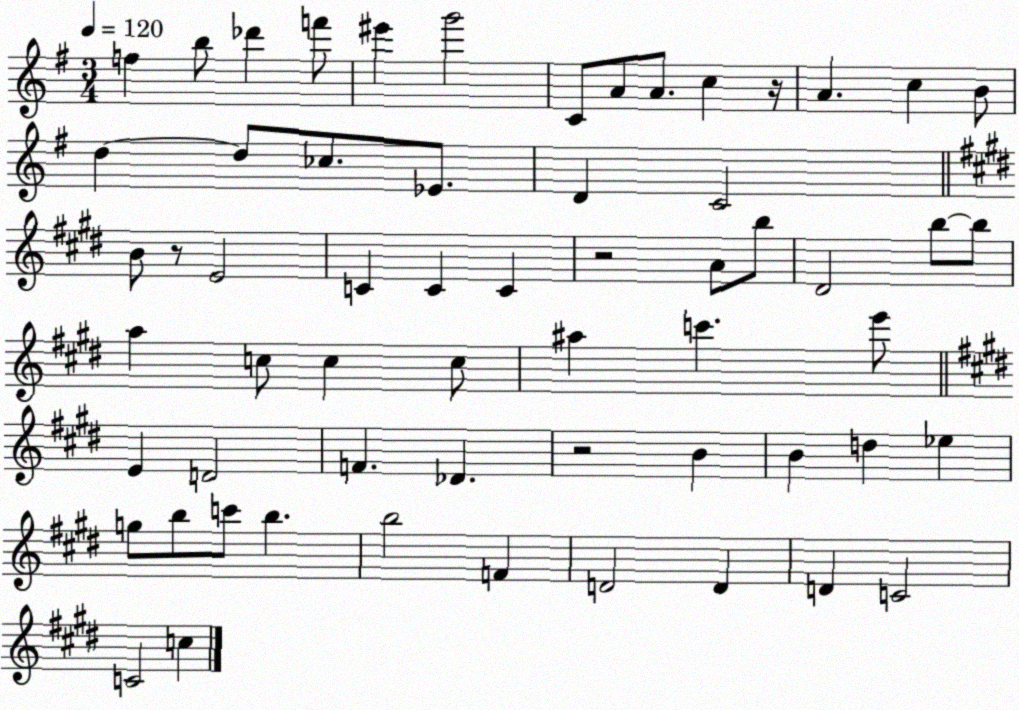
X:1
T:
M:3/4
L:1/8
Q:1/4=120
K:G
=f2 b _d'2 =f' | ^e'2 g'4 | C A A3/2 c2 z/2 | A3 c2 B |
d2- d _c3/2 _E3/2 | D2 C4 ||
K:E
B z E4 | =C2 =C2 =C2 | z4 A b | D4 b- b |
a2 =c =c2 =c | ^a2 =c'3 e' ||
K:E
E2 =D4 | =F3 _D3 | z4 B2 | B2 =d2 _e2 |
=g b =c' b3 | b4 =F2 | =D4 =D2 | =D2 =C4 |
=C4 =c2 |]